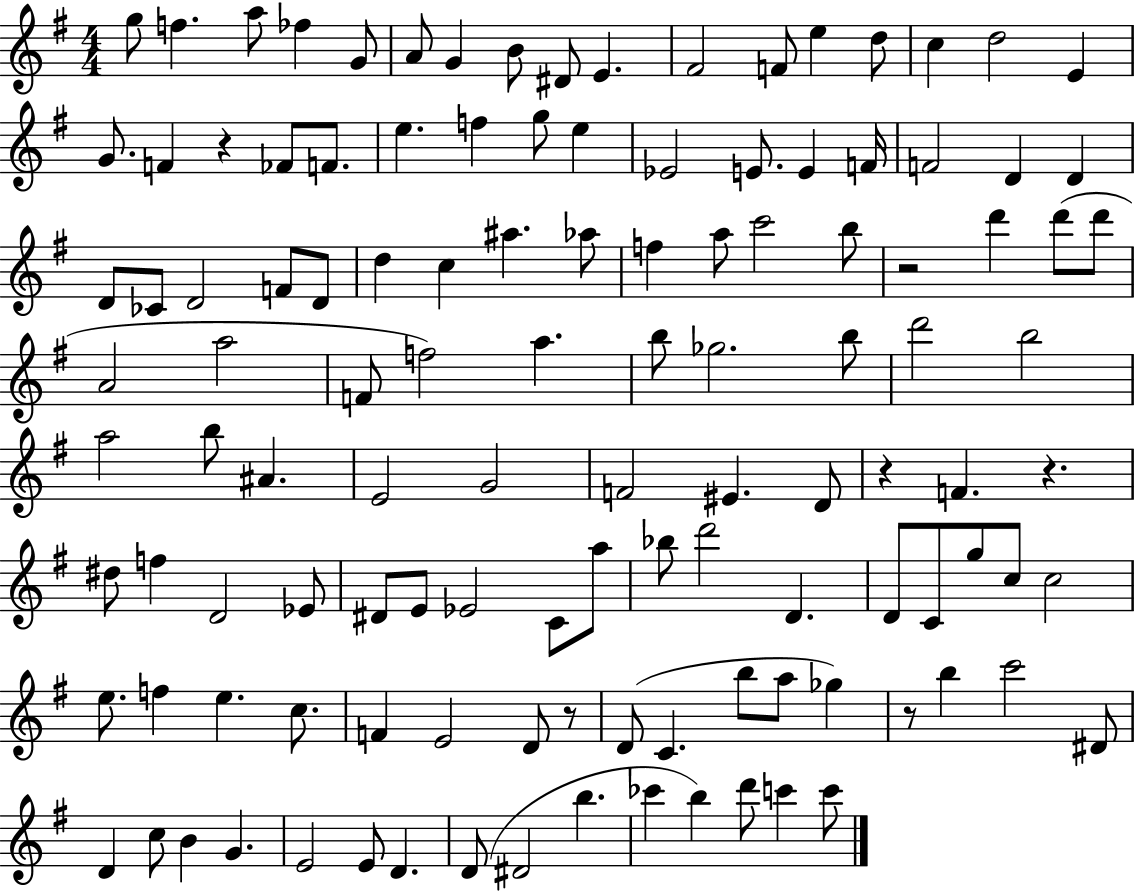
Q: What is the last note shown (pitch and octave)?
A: C6